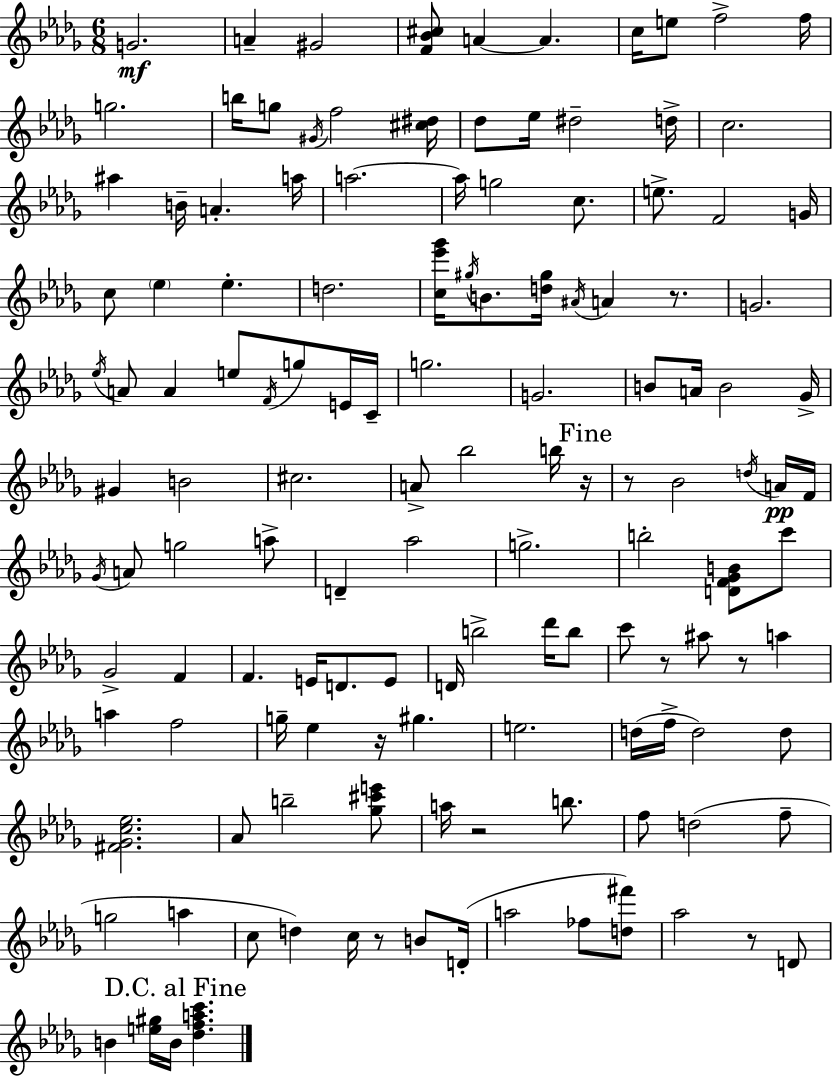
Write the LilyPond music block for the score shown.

{
  \clef treble
  \numericTimeSignature
  \time 6/8
  \key bes \minor
  g'2.\mf | a'4-- gis'2 | <f' bes' cis''>8 a'4~ a'4. | c''16 e''8 f''2-> f''16 | \break g''2. | b''16 g''8 \acciaccatura { gis'16 } f''2 <cis'' dis''>16 | des''8 ees''16 dis''2-- d''16-> | c''2. | \break ais''4 b'16-- a'4.-. a''16 | a''2.~ | a''16 g''2 c''8. | e''8.-> f'2 g'16 | \break c''8 \parenthesize ees''4 ees''4.-. | d''2. | <c'' ees''' ges'''>16 \acciaccatura { gis''16 } b'8. <d'' gis''>16 \acciaccatura { ais'16 } a'4 r8. | g'2. | \break \acciaccatura { ees''16 } a'8 a'4 e''8 \acciaccatura { f'16 } g''8 e'16 c'16-- | g''2. | g'2. | b'8 a'16 b'2 ges'16-> | \break gis'4 b'2 | cis''2. | a'8-> bes''2 b''16 r16 | \once \override Score.RehearsalMark.break-visibility = #begin-of-line-invisible \once \override Score.RehearsalMark.self-alignment-X = #RIGHT \mark "Fine" r8 bes'2 \acciaccatura { d''16 }\pp a'16 f'16 | \break \acciaccatura { ges'16 } a'8 g''2 a''8-> | d'4-- aes''2 | g''2.-> | b''2-. <d' f' ges' b'>8 c'''8 | \break ges'2-> f'4 | f'4. e'16 d'8. e'8 | d'16 b''2-> des'''16 b''8 | c'''8 r8 ais''8 r8 a''4 | \break a''4 f''2 | g''16-- ees''4 r16 gis''4. | e''2. | d''16( f''16-> d''2) d''8 | \break <fis' ges' c'' ees''>2. | aes'8 b''2-- <ges'' cis''' e'''>8 | a''16 r2 b''8. | f''8 d''2( f''8-- | \break g''2 a''4 | c''8 d''4) c''16 r8 b'8 d'16-.( | a''2 fes''8 <d'' fis'''>8) | aes''2 r8 d'8 | \break b'4 <e'' gis''>16 b'16 <des'' f'' a'' c'''>4. | \once \override Score.RehearsalMark.break-visibility = #begin-of-line-invisible \once \override Score.RehearsalMark.self-alignment-X = #RIGHT \mark "D.C. al Fine" \bar "|."
}